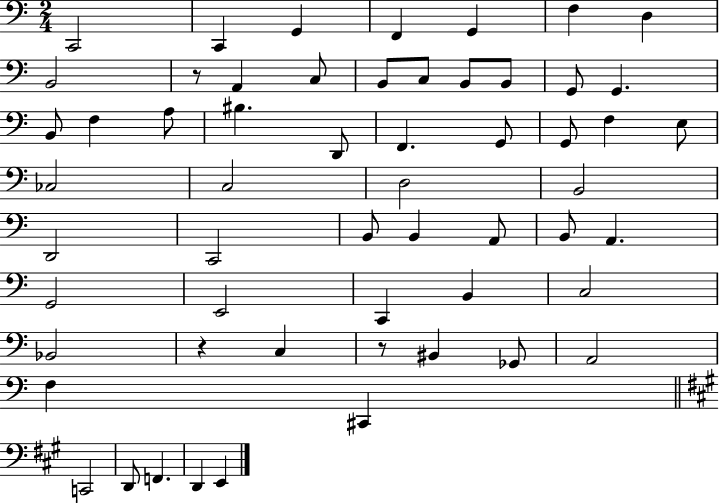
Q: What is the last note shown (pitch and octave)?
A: E2